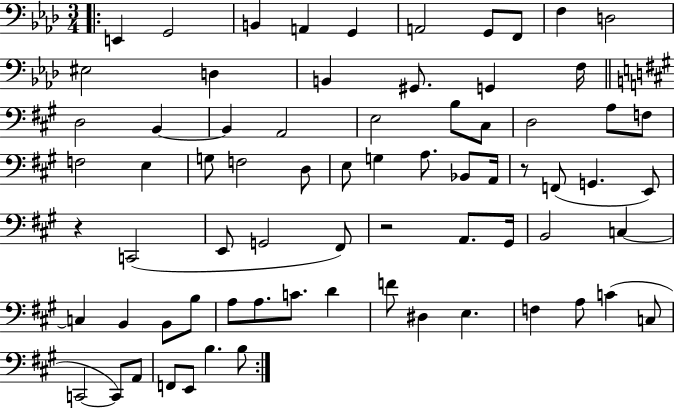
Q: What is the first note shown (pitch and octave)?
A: E2